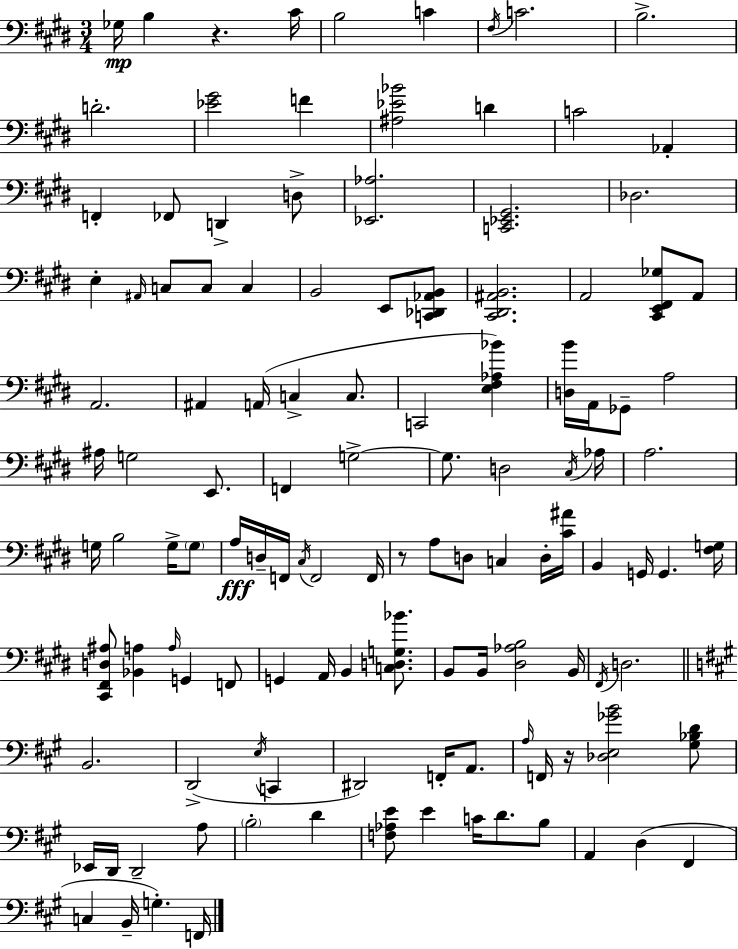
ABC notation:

X:1
T:
M:3/4
L:1/8
K:E clef=bass
!mp!_G,/2 B,2 z3 C/2 | B,4 =C2 | {/F,/2} =C6 | !accent!B,6 |
.=D6 | [_EG]4 =F2 | [^A,_E_B]4 =D2 | =C4 ._A,,2 |
.=F,,2 _F,, !accent!=D,,2 !accent!=D, | [_E,,_A,]6 | [=C,,_E,,G,,]6 | _D,6 |
.E,2 {^A,,/2} =C, =C, =C,2 | B,,4 E,, [=C,,_D,,_A,,B,,] | [C,,D,,^A,,B,,]6 | A,,4 [C,,E,,F,,_G,] A,, |
A,,6 | ^A,,2 (=A,,/2 !accent!=C,2 =C,3/2 | =C,,4 [E,F,_A,_B]2) | [=D,B]/2 A,,/2 !tenuto!_G,, A,4 |
^A,/2 =G,4 E,,3/2 | =F,,2 !accent!=G,4- | =G,3/2 =D,4 {/C,/2} _A,/2 | A,6 |
=G,/2 B,4 !accent!=G,/2 =G, | !fff!A,/2 !tenuto!=D,/2 =F,,/2 {/C,/2} =F,,4 =F,,/2 | z A, =D, =C,2 .=D,/2 [^C^A]/2 | B,,2 =G,,/2 =G,,3 [F,=G,]/2 |
[C,,F,,=D,^A,] [_B,,=A,]2 {=A,/2} =G,,2 =F,, | =G,,2 A,,/2 B,,2 [=C,=D,=G,_B]3/2 | B,, B,,/2 [D,_A,B,]4 B,,/2 | {/F,,/2} =D,6 ||
K:A clef=bass
B,,6 | (!accent!D,,4 {/E,/2} =C,,2 | ^D,,4) .=F,,/2 A,,3/2 | {A,/2} =F,,/2 z/2 [_D,E,_GB]4 [^G,_B,=D] |
_E,,/2 D,,/2 !tenuto!D,,4 A, | .B,4 D2 | [=F,_A,E] E2 =C/2 D3/2 B, | A,,2 (D,2 F,,2 |
=C,2 !tenuto!B,,/2 .=G,3) =F,,/2 |]